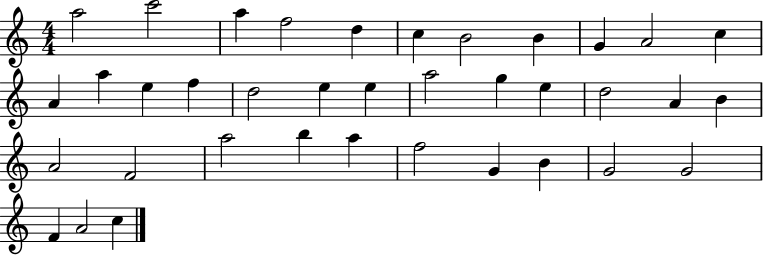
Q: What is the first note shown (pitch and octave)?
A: A5